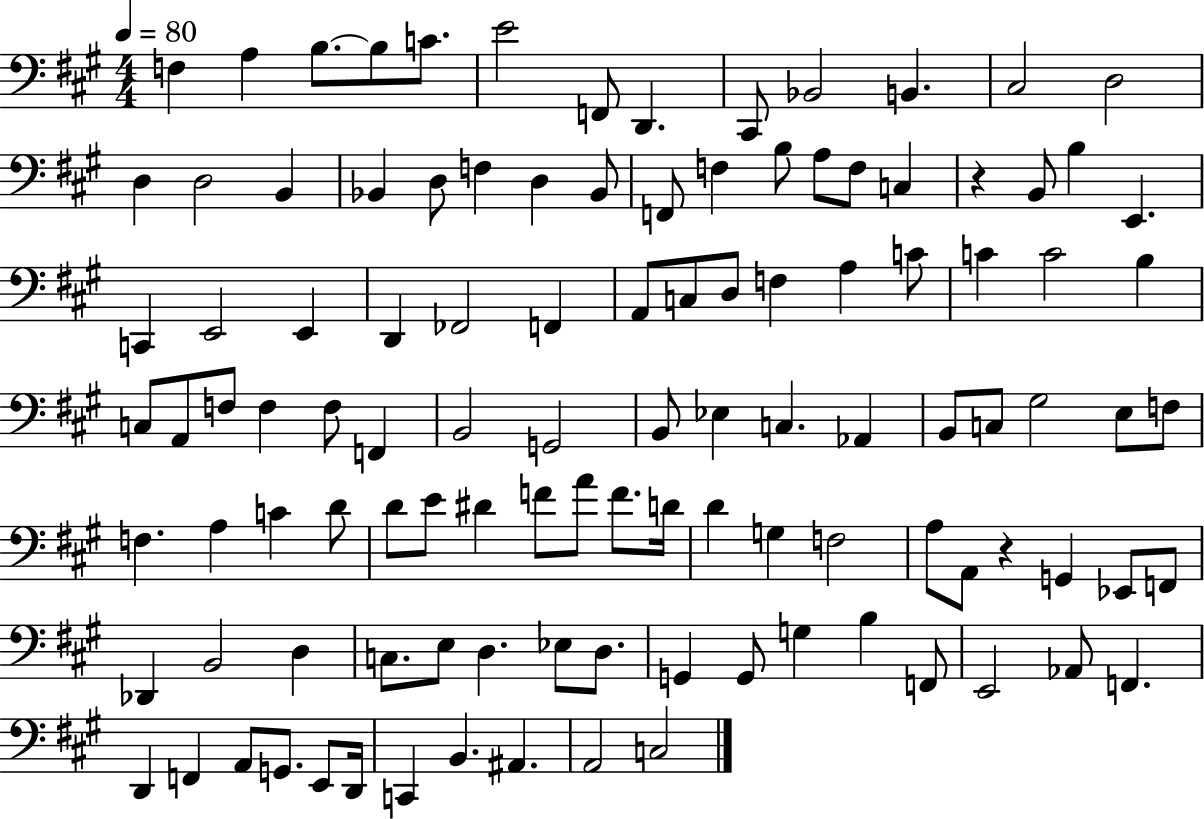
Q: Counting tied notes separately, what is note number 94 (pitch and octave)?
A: F2